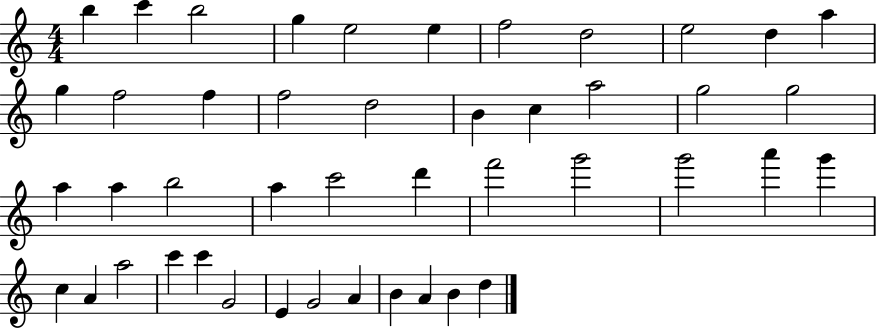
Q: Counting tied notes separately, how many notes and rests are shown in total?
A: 45